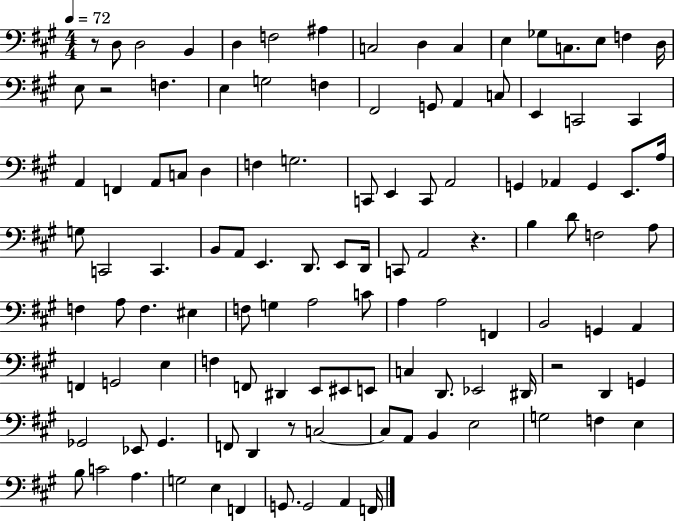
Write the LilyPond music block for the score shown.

{
  \clef bass
  \numericTimeSignature
  \time 4/4
  \key a \major
  \tempo 4 = 72
  r8 d8 d2 b,4 | d4 f2 ais4 | c2 d4 c4 | e4 ges8 c8. e8 f4 d16 | \break e8 r2 f4. | e4 g2 f4 | fis,2 g,8 a,4 c8 | e,4 c,2 c,4 | \break a,4 f,4 a,8 c8 d4 | f4 g2. | c,8 e,4 c,8 a,2 | g,4 aes,4 g,4 e,8. a16 | \break g8 c,2 c,4. | b,8 a,8 e,4. d,8. e,8 d,16 | c,8 a,2 r4. | b4 d'8 f2 a8 | \break f4 a8 f4. eis4 | f8 g4 a2 c'8 | a4 a2 f,4 | b,2 g,4 a,4 | \break f,4 g,2 e4 | f4 f,8 dis,4 e,8 eis,8 e,8 | c4 d,8. ees,2 dis,16 | r2 d,4 g,4 | \break ges,2 ees,8 ges,4. | f,8 d,4 r8 c2~ | c8 a,8 b,4 e2 | g2 f4 e4 | \break b8 c'2 a4. | g2 e4 f,4 | g,8. g,2 a,4 f,16 | \bar "|."
}